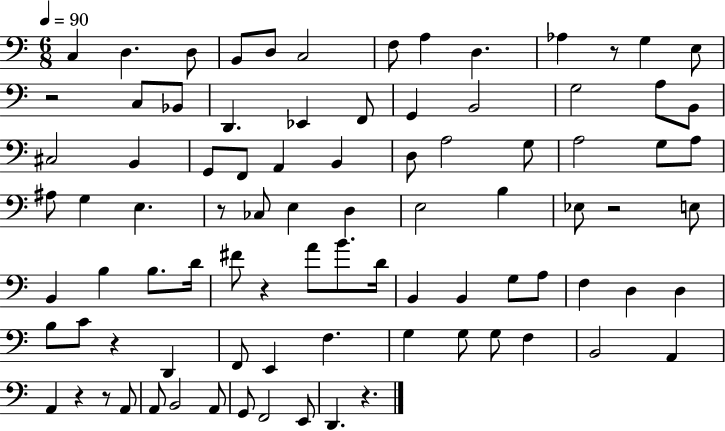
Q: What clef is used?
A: bass